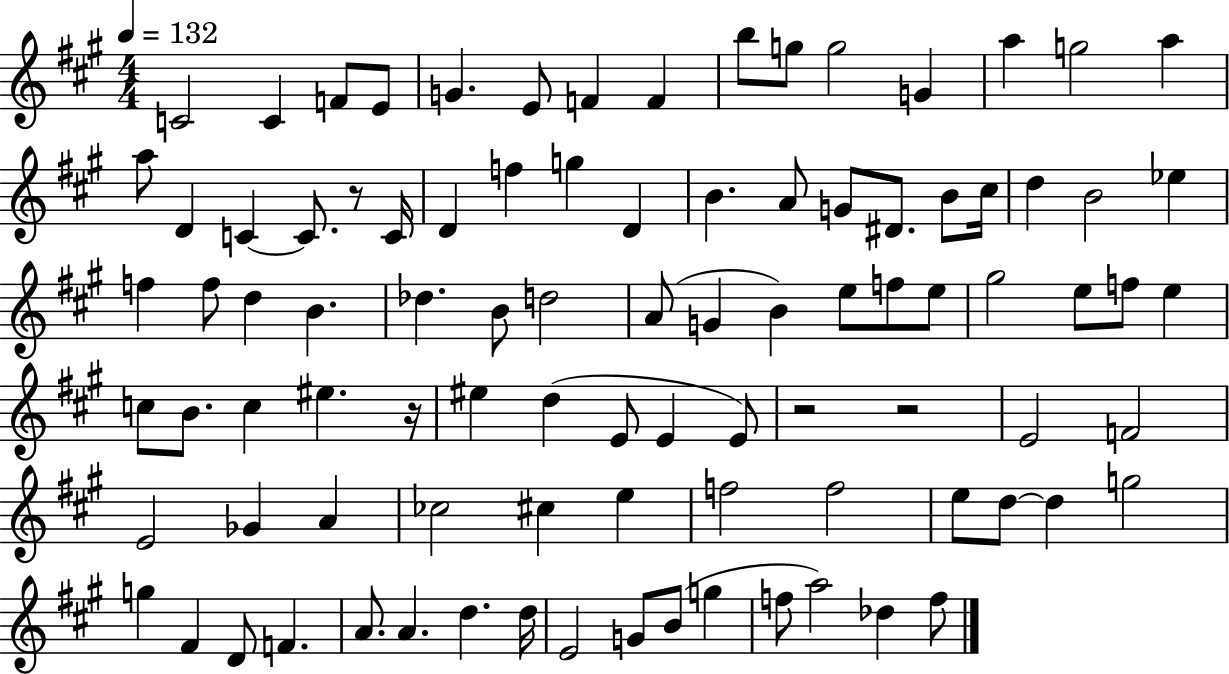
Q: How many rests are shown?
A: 4